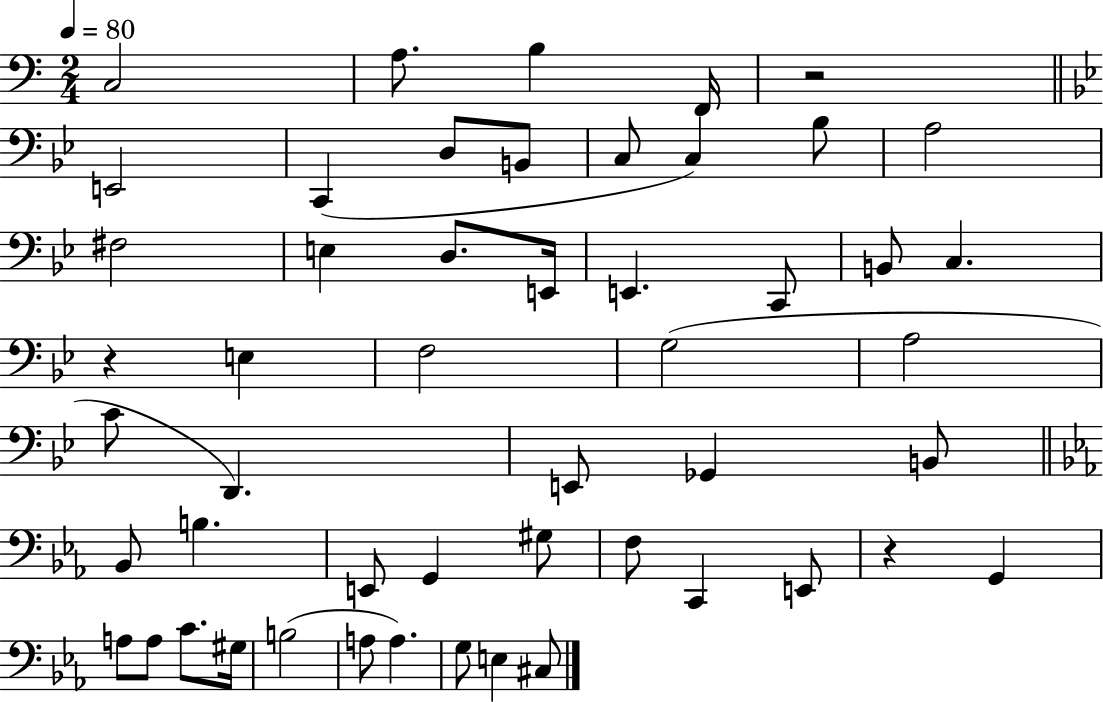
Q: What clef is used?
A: bass